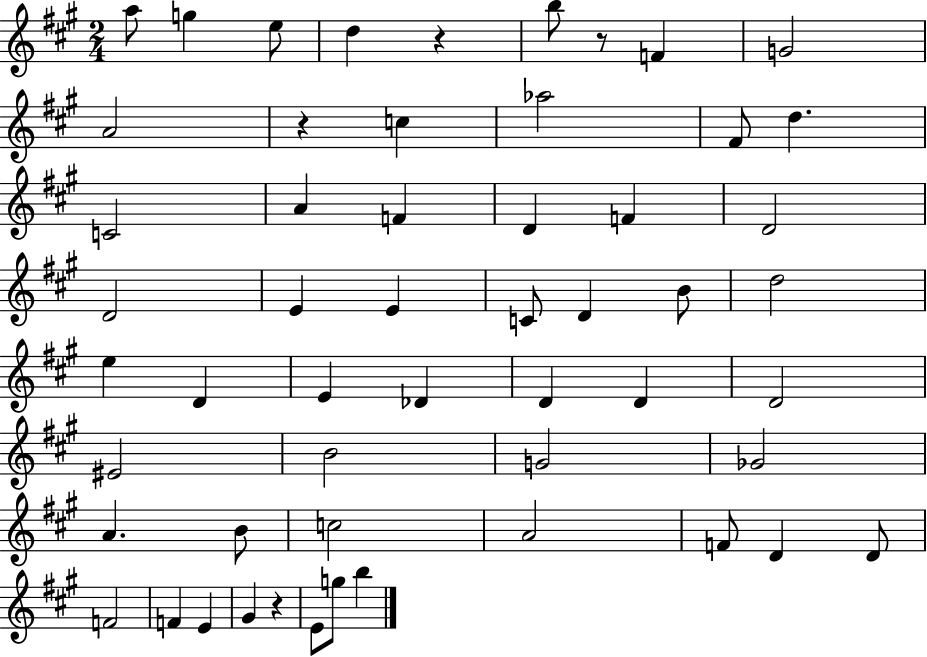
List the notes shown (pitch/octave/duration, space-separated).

A5/e G5/q E5/e D5/q R/q B5/e R/e F4/q G4/h A4/h R/q C5/q Ab5/h F#4/e D5/q. C4/h A4/q F4/q D4/q F4/q D4/h D4/h E4/q E4/q C4/e D4/q B4/e D5/h E5/q D4/q E4/q Db4/q D4/q D4/q D4/h E#4/h B4/h G4/h Gb4/h A4/q. B4/e C5/h A4/h F4/e D4/q D4/e F4/h F4/q E4/q G#4/q R/q E4/e G5/e B5/q